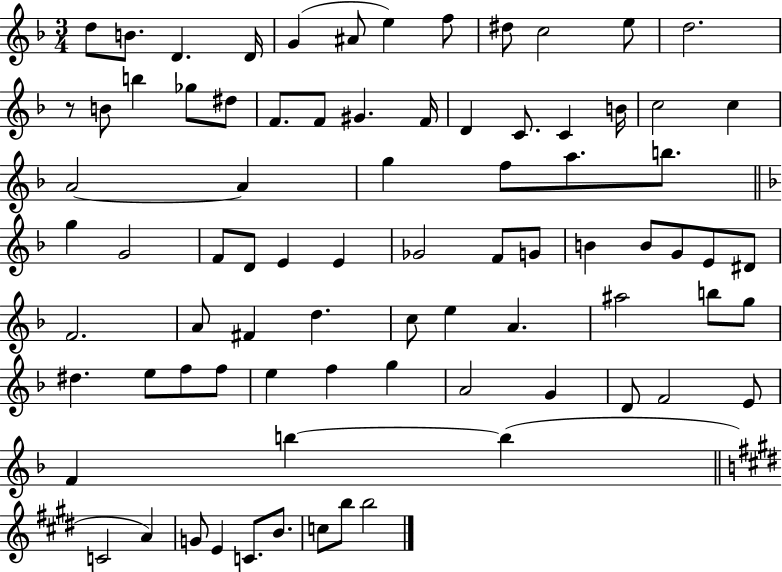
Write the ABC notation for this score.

X:1
T:
M:3/4
L:1/8
K:F
d =B3/2 D3 D/2 | (G2 ^A e2) f | ^d c4 e | d6 |
z =B =b2 _g ^d | F3/2 F ^G3 F/2 | D2 C3/2 C2 =B/2 | c4 c2 |
A4- A2 | g2 f a3/2 =b3/2 ||
K:F
g2 G4 | F D E2 E2 | _G4 F =G | =B2 =B G E ^D |
F6 | A ^F2 d3 | c e2 A3 | ^a4 =b g |
^d3 e f f | e2 f2 g2 | A4 G2 | D F4 E |
F2 =b2- (=b2 ||
K:E
=C4 A2) | =G E2 =C3/2 B3/2 | =c b b4 |]